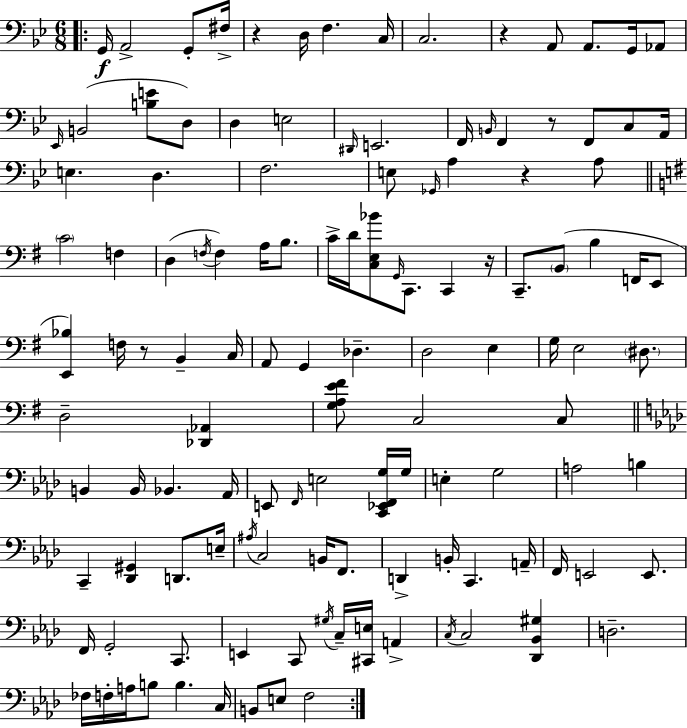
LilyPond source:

{
  \clef bass
  \numericTimeSignature
  \time 6/8
  \key g \minor
  \repeat volta 2 { \bar ".|:" g,16\f a,2-> g,8-. fis16-> | r4 d16 f4. c16 | c2. | r4 a,8 a,8. g,16 aes,8 | \break \grace { ees,16 }( b,2 <b e'>8 d8) | d4 e2 | \grace { dis,16 } e,2. | f,16 \grace { b,16 } f,4 r8 f,8 c8 a,16 | \break e4. d4. | f2. | e8 \grace { ges,16 } a4 r4 a8 | \bar "||" \break \key g \major \parenthesize c'2 f4 | d4( \acciaccatura { f16 } f4) a16 b8. | c'16-> d'16 <c e bes'>8 \grace { g,16 } c,8. c,4 r16 | c,8.-- \parenthesize b,8( b4 f,16 e,8 | \break <e, bes>4) f16 r8 b,4-- c16 | a,8 g,4 des4.-- | d2 e4 | g16 e2 \parenthesize dis8. | \break d2-- <des, aes,>4 | <g a e' fis'>8 c2 c8 | \bar "||" \break \key f \minor b,4 b,16 bes,4. aes,16 | e,8 \grace { f,16 } e2 <c, ees, f, g>16 g16 | e4-. g2 | a2 b4 | \break c,4-- <des, gis,>4 d,8. e16-- | \acciaccatura { ais16 } c2 b,16 f,8. | d,4-> b,16-. c,4. a,16-- | f,16 e,2 e,8. | \break f,16 g,2-. c,8. | e,4 c,8 \acciaccatura { gis16 } c16-- <cis, e>16 a,4-> | \acciaccatura { c16 } c2 <des, bes, gis>4 | d2.-- | \break fes16 f16-. a16 b8 b4. c16 | b,8 e8 f2 | }
}